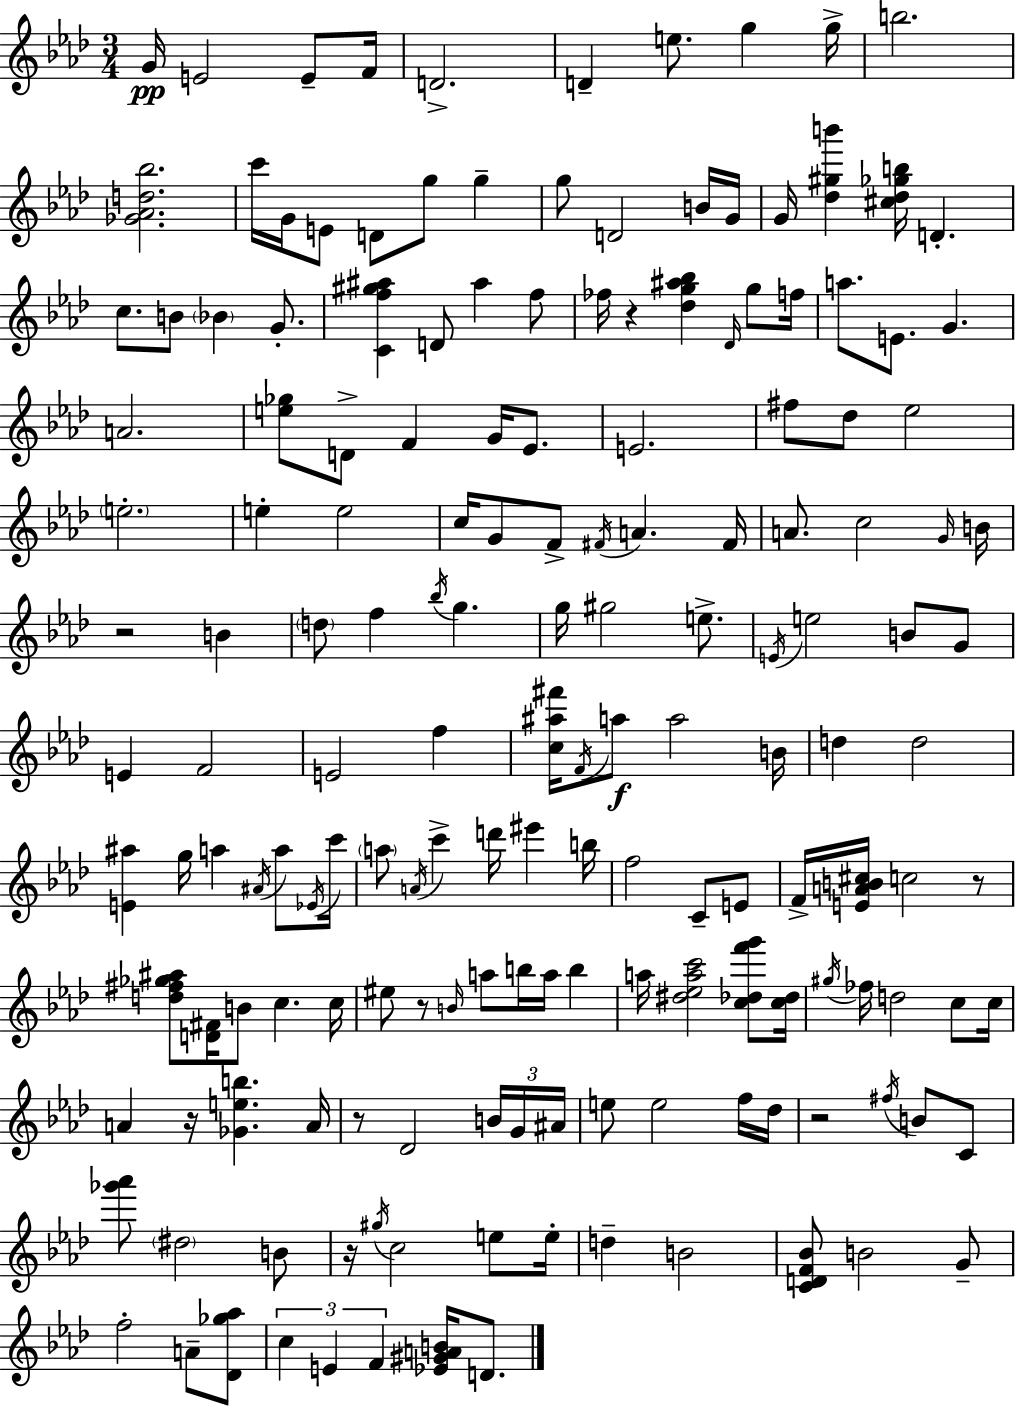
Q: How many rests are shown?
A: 8